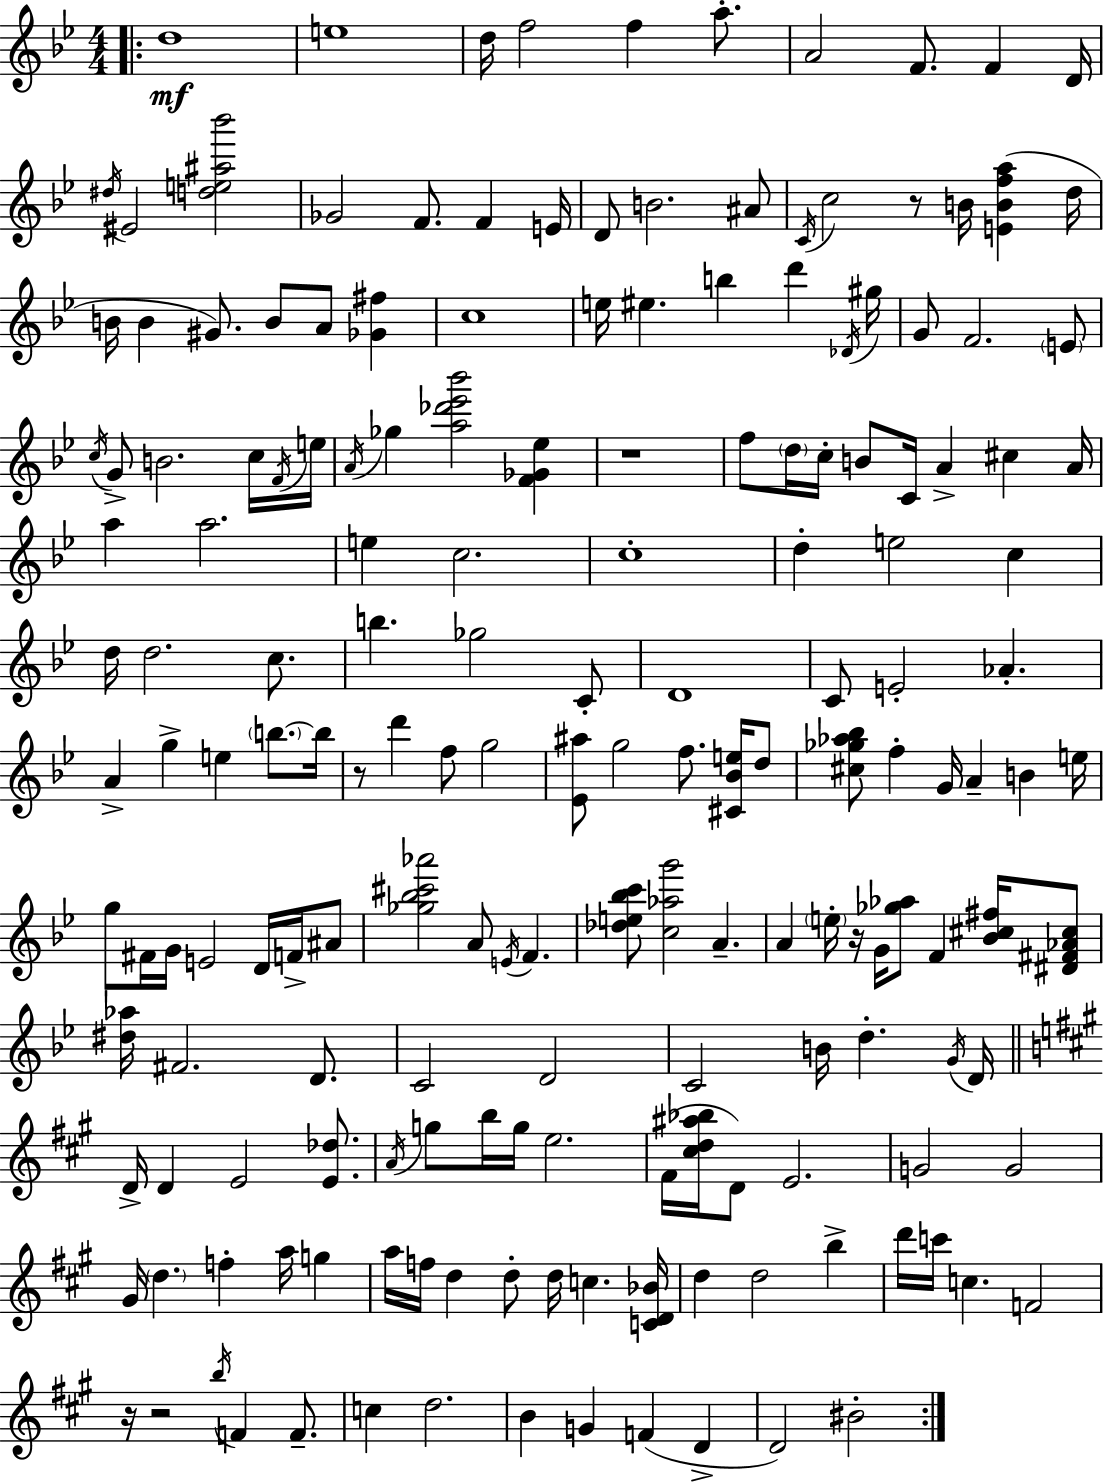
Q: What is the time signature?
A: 4/4